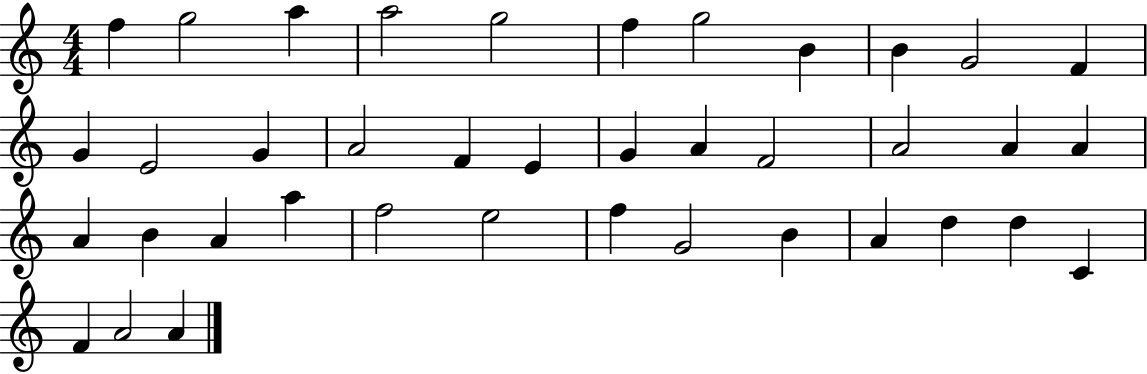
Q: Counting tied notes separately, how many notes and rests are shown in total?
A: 39